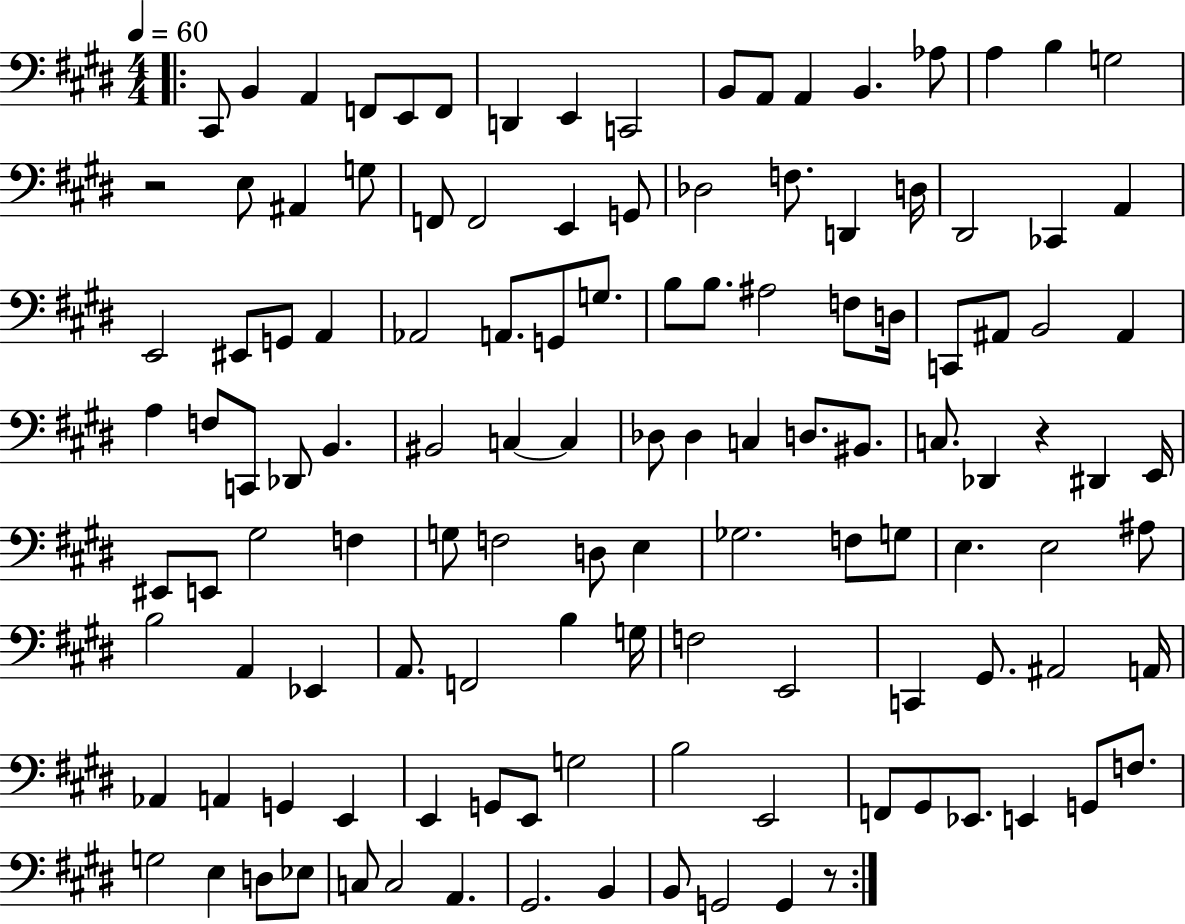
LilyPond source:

{
  \clef bass
  \numericTimeSignature
  \time 4/4
  \key e \major
  \tempo 4 = 60
  \repeat volta 2 { \bar ".|:" cis,8 b,4 a,4 f,8 e,8 f,8 | d,4 e,4 c,2 | b,8 a,8 a,4 b,4. aes8 | a4 b4 g2 | \break r2 e8 ais,4 g8 | f,8 f,2 e,4 g,8 | des2 f8. d,4 d16 | dis,2 ces,4 a,4 | \break e,2 eis,8 g,8 a,4 | aes,2 a,8. g,8 g8. | b8 b8. ais2 f8 d16 | c,8 ais,8 b,2 ais,4 | \break a4 f8 c,8 des,8 b,4. | bis,2 c4~ c4 | des8 des4 c4 d8. bis,8. | c8. des,4 r4 dis,4 e,16 | \break eis,8 e,8 gis2 f4 | g8 f2 d8 e4 | ges2. f8 g8 | e4. e2 ais8 | \break b2 a,4 ees,4 | a,8. f,2 b4 g16 | f2 e,2 | c,4 gis,8. ais,2 a,16 | \break aes,4 a,4 g,4 e,4 | e,4 g,8 e,8 g2 | b2 e,2 | f,8 gis,8 ees,8. e,4 g,8 f8. | \break g2 e4 d8 ees8 | c8 c2 a,4. | gis,2. b,4 | b,8 g,2 g,4 r8 | \break }
}